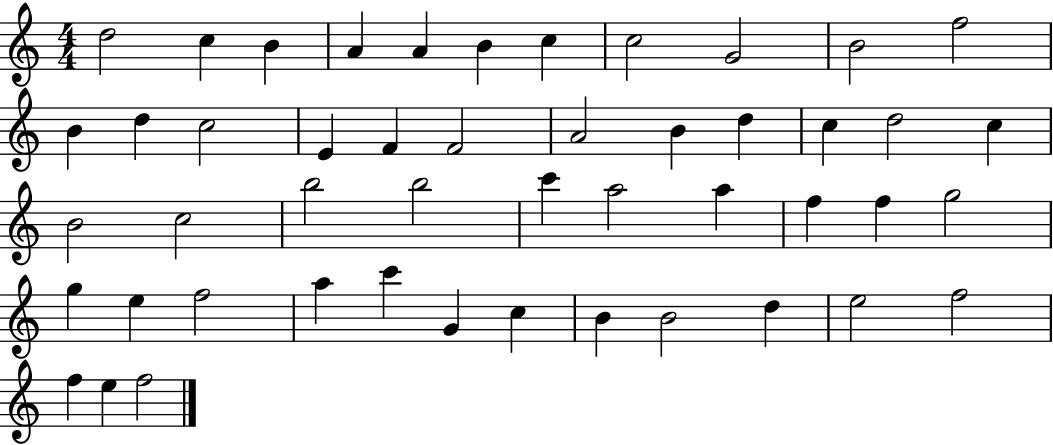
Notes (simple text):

D5/h C5/q B4/q A4/q A4/q B4/q C5/q C5/h G4/h B4/h F5/h B4/q D5/q C5/h E4/q F4/q F4/h A4/h B4/q D5/q C5/q D5/h C5/q B4/h C5/h B5/h B5/h C6/q A5/h A5/q F5/q F5/q G5/h G5/q E5/q F5/h A5/q C6/q G4/q C5/q B4/q B4/h D5/q E5/h F5/h F5/q E5/q F5/h